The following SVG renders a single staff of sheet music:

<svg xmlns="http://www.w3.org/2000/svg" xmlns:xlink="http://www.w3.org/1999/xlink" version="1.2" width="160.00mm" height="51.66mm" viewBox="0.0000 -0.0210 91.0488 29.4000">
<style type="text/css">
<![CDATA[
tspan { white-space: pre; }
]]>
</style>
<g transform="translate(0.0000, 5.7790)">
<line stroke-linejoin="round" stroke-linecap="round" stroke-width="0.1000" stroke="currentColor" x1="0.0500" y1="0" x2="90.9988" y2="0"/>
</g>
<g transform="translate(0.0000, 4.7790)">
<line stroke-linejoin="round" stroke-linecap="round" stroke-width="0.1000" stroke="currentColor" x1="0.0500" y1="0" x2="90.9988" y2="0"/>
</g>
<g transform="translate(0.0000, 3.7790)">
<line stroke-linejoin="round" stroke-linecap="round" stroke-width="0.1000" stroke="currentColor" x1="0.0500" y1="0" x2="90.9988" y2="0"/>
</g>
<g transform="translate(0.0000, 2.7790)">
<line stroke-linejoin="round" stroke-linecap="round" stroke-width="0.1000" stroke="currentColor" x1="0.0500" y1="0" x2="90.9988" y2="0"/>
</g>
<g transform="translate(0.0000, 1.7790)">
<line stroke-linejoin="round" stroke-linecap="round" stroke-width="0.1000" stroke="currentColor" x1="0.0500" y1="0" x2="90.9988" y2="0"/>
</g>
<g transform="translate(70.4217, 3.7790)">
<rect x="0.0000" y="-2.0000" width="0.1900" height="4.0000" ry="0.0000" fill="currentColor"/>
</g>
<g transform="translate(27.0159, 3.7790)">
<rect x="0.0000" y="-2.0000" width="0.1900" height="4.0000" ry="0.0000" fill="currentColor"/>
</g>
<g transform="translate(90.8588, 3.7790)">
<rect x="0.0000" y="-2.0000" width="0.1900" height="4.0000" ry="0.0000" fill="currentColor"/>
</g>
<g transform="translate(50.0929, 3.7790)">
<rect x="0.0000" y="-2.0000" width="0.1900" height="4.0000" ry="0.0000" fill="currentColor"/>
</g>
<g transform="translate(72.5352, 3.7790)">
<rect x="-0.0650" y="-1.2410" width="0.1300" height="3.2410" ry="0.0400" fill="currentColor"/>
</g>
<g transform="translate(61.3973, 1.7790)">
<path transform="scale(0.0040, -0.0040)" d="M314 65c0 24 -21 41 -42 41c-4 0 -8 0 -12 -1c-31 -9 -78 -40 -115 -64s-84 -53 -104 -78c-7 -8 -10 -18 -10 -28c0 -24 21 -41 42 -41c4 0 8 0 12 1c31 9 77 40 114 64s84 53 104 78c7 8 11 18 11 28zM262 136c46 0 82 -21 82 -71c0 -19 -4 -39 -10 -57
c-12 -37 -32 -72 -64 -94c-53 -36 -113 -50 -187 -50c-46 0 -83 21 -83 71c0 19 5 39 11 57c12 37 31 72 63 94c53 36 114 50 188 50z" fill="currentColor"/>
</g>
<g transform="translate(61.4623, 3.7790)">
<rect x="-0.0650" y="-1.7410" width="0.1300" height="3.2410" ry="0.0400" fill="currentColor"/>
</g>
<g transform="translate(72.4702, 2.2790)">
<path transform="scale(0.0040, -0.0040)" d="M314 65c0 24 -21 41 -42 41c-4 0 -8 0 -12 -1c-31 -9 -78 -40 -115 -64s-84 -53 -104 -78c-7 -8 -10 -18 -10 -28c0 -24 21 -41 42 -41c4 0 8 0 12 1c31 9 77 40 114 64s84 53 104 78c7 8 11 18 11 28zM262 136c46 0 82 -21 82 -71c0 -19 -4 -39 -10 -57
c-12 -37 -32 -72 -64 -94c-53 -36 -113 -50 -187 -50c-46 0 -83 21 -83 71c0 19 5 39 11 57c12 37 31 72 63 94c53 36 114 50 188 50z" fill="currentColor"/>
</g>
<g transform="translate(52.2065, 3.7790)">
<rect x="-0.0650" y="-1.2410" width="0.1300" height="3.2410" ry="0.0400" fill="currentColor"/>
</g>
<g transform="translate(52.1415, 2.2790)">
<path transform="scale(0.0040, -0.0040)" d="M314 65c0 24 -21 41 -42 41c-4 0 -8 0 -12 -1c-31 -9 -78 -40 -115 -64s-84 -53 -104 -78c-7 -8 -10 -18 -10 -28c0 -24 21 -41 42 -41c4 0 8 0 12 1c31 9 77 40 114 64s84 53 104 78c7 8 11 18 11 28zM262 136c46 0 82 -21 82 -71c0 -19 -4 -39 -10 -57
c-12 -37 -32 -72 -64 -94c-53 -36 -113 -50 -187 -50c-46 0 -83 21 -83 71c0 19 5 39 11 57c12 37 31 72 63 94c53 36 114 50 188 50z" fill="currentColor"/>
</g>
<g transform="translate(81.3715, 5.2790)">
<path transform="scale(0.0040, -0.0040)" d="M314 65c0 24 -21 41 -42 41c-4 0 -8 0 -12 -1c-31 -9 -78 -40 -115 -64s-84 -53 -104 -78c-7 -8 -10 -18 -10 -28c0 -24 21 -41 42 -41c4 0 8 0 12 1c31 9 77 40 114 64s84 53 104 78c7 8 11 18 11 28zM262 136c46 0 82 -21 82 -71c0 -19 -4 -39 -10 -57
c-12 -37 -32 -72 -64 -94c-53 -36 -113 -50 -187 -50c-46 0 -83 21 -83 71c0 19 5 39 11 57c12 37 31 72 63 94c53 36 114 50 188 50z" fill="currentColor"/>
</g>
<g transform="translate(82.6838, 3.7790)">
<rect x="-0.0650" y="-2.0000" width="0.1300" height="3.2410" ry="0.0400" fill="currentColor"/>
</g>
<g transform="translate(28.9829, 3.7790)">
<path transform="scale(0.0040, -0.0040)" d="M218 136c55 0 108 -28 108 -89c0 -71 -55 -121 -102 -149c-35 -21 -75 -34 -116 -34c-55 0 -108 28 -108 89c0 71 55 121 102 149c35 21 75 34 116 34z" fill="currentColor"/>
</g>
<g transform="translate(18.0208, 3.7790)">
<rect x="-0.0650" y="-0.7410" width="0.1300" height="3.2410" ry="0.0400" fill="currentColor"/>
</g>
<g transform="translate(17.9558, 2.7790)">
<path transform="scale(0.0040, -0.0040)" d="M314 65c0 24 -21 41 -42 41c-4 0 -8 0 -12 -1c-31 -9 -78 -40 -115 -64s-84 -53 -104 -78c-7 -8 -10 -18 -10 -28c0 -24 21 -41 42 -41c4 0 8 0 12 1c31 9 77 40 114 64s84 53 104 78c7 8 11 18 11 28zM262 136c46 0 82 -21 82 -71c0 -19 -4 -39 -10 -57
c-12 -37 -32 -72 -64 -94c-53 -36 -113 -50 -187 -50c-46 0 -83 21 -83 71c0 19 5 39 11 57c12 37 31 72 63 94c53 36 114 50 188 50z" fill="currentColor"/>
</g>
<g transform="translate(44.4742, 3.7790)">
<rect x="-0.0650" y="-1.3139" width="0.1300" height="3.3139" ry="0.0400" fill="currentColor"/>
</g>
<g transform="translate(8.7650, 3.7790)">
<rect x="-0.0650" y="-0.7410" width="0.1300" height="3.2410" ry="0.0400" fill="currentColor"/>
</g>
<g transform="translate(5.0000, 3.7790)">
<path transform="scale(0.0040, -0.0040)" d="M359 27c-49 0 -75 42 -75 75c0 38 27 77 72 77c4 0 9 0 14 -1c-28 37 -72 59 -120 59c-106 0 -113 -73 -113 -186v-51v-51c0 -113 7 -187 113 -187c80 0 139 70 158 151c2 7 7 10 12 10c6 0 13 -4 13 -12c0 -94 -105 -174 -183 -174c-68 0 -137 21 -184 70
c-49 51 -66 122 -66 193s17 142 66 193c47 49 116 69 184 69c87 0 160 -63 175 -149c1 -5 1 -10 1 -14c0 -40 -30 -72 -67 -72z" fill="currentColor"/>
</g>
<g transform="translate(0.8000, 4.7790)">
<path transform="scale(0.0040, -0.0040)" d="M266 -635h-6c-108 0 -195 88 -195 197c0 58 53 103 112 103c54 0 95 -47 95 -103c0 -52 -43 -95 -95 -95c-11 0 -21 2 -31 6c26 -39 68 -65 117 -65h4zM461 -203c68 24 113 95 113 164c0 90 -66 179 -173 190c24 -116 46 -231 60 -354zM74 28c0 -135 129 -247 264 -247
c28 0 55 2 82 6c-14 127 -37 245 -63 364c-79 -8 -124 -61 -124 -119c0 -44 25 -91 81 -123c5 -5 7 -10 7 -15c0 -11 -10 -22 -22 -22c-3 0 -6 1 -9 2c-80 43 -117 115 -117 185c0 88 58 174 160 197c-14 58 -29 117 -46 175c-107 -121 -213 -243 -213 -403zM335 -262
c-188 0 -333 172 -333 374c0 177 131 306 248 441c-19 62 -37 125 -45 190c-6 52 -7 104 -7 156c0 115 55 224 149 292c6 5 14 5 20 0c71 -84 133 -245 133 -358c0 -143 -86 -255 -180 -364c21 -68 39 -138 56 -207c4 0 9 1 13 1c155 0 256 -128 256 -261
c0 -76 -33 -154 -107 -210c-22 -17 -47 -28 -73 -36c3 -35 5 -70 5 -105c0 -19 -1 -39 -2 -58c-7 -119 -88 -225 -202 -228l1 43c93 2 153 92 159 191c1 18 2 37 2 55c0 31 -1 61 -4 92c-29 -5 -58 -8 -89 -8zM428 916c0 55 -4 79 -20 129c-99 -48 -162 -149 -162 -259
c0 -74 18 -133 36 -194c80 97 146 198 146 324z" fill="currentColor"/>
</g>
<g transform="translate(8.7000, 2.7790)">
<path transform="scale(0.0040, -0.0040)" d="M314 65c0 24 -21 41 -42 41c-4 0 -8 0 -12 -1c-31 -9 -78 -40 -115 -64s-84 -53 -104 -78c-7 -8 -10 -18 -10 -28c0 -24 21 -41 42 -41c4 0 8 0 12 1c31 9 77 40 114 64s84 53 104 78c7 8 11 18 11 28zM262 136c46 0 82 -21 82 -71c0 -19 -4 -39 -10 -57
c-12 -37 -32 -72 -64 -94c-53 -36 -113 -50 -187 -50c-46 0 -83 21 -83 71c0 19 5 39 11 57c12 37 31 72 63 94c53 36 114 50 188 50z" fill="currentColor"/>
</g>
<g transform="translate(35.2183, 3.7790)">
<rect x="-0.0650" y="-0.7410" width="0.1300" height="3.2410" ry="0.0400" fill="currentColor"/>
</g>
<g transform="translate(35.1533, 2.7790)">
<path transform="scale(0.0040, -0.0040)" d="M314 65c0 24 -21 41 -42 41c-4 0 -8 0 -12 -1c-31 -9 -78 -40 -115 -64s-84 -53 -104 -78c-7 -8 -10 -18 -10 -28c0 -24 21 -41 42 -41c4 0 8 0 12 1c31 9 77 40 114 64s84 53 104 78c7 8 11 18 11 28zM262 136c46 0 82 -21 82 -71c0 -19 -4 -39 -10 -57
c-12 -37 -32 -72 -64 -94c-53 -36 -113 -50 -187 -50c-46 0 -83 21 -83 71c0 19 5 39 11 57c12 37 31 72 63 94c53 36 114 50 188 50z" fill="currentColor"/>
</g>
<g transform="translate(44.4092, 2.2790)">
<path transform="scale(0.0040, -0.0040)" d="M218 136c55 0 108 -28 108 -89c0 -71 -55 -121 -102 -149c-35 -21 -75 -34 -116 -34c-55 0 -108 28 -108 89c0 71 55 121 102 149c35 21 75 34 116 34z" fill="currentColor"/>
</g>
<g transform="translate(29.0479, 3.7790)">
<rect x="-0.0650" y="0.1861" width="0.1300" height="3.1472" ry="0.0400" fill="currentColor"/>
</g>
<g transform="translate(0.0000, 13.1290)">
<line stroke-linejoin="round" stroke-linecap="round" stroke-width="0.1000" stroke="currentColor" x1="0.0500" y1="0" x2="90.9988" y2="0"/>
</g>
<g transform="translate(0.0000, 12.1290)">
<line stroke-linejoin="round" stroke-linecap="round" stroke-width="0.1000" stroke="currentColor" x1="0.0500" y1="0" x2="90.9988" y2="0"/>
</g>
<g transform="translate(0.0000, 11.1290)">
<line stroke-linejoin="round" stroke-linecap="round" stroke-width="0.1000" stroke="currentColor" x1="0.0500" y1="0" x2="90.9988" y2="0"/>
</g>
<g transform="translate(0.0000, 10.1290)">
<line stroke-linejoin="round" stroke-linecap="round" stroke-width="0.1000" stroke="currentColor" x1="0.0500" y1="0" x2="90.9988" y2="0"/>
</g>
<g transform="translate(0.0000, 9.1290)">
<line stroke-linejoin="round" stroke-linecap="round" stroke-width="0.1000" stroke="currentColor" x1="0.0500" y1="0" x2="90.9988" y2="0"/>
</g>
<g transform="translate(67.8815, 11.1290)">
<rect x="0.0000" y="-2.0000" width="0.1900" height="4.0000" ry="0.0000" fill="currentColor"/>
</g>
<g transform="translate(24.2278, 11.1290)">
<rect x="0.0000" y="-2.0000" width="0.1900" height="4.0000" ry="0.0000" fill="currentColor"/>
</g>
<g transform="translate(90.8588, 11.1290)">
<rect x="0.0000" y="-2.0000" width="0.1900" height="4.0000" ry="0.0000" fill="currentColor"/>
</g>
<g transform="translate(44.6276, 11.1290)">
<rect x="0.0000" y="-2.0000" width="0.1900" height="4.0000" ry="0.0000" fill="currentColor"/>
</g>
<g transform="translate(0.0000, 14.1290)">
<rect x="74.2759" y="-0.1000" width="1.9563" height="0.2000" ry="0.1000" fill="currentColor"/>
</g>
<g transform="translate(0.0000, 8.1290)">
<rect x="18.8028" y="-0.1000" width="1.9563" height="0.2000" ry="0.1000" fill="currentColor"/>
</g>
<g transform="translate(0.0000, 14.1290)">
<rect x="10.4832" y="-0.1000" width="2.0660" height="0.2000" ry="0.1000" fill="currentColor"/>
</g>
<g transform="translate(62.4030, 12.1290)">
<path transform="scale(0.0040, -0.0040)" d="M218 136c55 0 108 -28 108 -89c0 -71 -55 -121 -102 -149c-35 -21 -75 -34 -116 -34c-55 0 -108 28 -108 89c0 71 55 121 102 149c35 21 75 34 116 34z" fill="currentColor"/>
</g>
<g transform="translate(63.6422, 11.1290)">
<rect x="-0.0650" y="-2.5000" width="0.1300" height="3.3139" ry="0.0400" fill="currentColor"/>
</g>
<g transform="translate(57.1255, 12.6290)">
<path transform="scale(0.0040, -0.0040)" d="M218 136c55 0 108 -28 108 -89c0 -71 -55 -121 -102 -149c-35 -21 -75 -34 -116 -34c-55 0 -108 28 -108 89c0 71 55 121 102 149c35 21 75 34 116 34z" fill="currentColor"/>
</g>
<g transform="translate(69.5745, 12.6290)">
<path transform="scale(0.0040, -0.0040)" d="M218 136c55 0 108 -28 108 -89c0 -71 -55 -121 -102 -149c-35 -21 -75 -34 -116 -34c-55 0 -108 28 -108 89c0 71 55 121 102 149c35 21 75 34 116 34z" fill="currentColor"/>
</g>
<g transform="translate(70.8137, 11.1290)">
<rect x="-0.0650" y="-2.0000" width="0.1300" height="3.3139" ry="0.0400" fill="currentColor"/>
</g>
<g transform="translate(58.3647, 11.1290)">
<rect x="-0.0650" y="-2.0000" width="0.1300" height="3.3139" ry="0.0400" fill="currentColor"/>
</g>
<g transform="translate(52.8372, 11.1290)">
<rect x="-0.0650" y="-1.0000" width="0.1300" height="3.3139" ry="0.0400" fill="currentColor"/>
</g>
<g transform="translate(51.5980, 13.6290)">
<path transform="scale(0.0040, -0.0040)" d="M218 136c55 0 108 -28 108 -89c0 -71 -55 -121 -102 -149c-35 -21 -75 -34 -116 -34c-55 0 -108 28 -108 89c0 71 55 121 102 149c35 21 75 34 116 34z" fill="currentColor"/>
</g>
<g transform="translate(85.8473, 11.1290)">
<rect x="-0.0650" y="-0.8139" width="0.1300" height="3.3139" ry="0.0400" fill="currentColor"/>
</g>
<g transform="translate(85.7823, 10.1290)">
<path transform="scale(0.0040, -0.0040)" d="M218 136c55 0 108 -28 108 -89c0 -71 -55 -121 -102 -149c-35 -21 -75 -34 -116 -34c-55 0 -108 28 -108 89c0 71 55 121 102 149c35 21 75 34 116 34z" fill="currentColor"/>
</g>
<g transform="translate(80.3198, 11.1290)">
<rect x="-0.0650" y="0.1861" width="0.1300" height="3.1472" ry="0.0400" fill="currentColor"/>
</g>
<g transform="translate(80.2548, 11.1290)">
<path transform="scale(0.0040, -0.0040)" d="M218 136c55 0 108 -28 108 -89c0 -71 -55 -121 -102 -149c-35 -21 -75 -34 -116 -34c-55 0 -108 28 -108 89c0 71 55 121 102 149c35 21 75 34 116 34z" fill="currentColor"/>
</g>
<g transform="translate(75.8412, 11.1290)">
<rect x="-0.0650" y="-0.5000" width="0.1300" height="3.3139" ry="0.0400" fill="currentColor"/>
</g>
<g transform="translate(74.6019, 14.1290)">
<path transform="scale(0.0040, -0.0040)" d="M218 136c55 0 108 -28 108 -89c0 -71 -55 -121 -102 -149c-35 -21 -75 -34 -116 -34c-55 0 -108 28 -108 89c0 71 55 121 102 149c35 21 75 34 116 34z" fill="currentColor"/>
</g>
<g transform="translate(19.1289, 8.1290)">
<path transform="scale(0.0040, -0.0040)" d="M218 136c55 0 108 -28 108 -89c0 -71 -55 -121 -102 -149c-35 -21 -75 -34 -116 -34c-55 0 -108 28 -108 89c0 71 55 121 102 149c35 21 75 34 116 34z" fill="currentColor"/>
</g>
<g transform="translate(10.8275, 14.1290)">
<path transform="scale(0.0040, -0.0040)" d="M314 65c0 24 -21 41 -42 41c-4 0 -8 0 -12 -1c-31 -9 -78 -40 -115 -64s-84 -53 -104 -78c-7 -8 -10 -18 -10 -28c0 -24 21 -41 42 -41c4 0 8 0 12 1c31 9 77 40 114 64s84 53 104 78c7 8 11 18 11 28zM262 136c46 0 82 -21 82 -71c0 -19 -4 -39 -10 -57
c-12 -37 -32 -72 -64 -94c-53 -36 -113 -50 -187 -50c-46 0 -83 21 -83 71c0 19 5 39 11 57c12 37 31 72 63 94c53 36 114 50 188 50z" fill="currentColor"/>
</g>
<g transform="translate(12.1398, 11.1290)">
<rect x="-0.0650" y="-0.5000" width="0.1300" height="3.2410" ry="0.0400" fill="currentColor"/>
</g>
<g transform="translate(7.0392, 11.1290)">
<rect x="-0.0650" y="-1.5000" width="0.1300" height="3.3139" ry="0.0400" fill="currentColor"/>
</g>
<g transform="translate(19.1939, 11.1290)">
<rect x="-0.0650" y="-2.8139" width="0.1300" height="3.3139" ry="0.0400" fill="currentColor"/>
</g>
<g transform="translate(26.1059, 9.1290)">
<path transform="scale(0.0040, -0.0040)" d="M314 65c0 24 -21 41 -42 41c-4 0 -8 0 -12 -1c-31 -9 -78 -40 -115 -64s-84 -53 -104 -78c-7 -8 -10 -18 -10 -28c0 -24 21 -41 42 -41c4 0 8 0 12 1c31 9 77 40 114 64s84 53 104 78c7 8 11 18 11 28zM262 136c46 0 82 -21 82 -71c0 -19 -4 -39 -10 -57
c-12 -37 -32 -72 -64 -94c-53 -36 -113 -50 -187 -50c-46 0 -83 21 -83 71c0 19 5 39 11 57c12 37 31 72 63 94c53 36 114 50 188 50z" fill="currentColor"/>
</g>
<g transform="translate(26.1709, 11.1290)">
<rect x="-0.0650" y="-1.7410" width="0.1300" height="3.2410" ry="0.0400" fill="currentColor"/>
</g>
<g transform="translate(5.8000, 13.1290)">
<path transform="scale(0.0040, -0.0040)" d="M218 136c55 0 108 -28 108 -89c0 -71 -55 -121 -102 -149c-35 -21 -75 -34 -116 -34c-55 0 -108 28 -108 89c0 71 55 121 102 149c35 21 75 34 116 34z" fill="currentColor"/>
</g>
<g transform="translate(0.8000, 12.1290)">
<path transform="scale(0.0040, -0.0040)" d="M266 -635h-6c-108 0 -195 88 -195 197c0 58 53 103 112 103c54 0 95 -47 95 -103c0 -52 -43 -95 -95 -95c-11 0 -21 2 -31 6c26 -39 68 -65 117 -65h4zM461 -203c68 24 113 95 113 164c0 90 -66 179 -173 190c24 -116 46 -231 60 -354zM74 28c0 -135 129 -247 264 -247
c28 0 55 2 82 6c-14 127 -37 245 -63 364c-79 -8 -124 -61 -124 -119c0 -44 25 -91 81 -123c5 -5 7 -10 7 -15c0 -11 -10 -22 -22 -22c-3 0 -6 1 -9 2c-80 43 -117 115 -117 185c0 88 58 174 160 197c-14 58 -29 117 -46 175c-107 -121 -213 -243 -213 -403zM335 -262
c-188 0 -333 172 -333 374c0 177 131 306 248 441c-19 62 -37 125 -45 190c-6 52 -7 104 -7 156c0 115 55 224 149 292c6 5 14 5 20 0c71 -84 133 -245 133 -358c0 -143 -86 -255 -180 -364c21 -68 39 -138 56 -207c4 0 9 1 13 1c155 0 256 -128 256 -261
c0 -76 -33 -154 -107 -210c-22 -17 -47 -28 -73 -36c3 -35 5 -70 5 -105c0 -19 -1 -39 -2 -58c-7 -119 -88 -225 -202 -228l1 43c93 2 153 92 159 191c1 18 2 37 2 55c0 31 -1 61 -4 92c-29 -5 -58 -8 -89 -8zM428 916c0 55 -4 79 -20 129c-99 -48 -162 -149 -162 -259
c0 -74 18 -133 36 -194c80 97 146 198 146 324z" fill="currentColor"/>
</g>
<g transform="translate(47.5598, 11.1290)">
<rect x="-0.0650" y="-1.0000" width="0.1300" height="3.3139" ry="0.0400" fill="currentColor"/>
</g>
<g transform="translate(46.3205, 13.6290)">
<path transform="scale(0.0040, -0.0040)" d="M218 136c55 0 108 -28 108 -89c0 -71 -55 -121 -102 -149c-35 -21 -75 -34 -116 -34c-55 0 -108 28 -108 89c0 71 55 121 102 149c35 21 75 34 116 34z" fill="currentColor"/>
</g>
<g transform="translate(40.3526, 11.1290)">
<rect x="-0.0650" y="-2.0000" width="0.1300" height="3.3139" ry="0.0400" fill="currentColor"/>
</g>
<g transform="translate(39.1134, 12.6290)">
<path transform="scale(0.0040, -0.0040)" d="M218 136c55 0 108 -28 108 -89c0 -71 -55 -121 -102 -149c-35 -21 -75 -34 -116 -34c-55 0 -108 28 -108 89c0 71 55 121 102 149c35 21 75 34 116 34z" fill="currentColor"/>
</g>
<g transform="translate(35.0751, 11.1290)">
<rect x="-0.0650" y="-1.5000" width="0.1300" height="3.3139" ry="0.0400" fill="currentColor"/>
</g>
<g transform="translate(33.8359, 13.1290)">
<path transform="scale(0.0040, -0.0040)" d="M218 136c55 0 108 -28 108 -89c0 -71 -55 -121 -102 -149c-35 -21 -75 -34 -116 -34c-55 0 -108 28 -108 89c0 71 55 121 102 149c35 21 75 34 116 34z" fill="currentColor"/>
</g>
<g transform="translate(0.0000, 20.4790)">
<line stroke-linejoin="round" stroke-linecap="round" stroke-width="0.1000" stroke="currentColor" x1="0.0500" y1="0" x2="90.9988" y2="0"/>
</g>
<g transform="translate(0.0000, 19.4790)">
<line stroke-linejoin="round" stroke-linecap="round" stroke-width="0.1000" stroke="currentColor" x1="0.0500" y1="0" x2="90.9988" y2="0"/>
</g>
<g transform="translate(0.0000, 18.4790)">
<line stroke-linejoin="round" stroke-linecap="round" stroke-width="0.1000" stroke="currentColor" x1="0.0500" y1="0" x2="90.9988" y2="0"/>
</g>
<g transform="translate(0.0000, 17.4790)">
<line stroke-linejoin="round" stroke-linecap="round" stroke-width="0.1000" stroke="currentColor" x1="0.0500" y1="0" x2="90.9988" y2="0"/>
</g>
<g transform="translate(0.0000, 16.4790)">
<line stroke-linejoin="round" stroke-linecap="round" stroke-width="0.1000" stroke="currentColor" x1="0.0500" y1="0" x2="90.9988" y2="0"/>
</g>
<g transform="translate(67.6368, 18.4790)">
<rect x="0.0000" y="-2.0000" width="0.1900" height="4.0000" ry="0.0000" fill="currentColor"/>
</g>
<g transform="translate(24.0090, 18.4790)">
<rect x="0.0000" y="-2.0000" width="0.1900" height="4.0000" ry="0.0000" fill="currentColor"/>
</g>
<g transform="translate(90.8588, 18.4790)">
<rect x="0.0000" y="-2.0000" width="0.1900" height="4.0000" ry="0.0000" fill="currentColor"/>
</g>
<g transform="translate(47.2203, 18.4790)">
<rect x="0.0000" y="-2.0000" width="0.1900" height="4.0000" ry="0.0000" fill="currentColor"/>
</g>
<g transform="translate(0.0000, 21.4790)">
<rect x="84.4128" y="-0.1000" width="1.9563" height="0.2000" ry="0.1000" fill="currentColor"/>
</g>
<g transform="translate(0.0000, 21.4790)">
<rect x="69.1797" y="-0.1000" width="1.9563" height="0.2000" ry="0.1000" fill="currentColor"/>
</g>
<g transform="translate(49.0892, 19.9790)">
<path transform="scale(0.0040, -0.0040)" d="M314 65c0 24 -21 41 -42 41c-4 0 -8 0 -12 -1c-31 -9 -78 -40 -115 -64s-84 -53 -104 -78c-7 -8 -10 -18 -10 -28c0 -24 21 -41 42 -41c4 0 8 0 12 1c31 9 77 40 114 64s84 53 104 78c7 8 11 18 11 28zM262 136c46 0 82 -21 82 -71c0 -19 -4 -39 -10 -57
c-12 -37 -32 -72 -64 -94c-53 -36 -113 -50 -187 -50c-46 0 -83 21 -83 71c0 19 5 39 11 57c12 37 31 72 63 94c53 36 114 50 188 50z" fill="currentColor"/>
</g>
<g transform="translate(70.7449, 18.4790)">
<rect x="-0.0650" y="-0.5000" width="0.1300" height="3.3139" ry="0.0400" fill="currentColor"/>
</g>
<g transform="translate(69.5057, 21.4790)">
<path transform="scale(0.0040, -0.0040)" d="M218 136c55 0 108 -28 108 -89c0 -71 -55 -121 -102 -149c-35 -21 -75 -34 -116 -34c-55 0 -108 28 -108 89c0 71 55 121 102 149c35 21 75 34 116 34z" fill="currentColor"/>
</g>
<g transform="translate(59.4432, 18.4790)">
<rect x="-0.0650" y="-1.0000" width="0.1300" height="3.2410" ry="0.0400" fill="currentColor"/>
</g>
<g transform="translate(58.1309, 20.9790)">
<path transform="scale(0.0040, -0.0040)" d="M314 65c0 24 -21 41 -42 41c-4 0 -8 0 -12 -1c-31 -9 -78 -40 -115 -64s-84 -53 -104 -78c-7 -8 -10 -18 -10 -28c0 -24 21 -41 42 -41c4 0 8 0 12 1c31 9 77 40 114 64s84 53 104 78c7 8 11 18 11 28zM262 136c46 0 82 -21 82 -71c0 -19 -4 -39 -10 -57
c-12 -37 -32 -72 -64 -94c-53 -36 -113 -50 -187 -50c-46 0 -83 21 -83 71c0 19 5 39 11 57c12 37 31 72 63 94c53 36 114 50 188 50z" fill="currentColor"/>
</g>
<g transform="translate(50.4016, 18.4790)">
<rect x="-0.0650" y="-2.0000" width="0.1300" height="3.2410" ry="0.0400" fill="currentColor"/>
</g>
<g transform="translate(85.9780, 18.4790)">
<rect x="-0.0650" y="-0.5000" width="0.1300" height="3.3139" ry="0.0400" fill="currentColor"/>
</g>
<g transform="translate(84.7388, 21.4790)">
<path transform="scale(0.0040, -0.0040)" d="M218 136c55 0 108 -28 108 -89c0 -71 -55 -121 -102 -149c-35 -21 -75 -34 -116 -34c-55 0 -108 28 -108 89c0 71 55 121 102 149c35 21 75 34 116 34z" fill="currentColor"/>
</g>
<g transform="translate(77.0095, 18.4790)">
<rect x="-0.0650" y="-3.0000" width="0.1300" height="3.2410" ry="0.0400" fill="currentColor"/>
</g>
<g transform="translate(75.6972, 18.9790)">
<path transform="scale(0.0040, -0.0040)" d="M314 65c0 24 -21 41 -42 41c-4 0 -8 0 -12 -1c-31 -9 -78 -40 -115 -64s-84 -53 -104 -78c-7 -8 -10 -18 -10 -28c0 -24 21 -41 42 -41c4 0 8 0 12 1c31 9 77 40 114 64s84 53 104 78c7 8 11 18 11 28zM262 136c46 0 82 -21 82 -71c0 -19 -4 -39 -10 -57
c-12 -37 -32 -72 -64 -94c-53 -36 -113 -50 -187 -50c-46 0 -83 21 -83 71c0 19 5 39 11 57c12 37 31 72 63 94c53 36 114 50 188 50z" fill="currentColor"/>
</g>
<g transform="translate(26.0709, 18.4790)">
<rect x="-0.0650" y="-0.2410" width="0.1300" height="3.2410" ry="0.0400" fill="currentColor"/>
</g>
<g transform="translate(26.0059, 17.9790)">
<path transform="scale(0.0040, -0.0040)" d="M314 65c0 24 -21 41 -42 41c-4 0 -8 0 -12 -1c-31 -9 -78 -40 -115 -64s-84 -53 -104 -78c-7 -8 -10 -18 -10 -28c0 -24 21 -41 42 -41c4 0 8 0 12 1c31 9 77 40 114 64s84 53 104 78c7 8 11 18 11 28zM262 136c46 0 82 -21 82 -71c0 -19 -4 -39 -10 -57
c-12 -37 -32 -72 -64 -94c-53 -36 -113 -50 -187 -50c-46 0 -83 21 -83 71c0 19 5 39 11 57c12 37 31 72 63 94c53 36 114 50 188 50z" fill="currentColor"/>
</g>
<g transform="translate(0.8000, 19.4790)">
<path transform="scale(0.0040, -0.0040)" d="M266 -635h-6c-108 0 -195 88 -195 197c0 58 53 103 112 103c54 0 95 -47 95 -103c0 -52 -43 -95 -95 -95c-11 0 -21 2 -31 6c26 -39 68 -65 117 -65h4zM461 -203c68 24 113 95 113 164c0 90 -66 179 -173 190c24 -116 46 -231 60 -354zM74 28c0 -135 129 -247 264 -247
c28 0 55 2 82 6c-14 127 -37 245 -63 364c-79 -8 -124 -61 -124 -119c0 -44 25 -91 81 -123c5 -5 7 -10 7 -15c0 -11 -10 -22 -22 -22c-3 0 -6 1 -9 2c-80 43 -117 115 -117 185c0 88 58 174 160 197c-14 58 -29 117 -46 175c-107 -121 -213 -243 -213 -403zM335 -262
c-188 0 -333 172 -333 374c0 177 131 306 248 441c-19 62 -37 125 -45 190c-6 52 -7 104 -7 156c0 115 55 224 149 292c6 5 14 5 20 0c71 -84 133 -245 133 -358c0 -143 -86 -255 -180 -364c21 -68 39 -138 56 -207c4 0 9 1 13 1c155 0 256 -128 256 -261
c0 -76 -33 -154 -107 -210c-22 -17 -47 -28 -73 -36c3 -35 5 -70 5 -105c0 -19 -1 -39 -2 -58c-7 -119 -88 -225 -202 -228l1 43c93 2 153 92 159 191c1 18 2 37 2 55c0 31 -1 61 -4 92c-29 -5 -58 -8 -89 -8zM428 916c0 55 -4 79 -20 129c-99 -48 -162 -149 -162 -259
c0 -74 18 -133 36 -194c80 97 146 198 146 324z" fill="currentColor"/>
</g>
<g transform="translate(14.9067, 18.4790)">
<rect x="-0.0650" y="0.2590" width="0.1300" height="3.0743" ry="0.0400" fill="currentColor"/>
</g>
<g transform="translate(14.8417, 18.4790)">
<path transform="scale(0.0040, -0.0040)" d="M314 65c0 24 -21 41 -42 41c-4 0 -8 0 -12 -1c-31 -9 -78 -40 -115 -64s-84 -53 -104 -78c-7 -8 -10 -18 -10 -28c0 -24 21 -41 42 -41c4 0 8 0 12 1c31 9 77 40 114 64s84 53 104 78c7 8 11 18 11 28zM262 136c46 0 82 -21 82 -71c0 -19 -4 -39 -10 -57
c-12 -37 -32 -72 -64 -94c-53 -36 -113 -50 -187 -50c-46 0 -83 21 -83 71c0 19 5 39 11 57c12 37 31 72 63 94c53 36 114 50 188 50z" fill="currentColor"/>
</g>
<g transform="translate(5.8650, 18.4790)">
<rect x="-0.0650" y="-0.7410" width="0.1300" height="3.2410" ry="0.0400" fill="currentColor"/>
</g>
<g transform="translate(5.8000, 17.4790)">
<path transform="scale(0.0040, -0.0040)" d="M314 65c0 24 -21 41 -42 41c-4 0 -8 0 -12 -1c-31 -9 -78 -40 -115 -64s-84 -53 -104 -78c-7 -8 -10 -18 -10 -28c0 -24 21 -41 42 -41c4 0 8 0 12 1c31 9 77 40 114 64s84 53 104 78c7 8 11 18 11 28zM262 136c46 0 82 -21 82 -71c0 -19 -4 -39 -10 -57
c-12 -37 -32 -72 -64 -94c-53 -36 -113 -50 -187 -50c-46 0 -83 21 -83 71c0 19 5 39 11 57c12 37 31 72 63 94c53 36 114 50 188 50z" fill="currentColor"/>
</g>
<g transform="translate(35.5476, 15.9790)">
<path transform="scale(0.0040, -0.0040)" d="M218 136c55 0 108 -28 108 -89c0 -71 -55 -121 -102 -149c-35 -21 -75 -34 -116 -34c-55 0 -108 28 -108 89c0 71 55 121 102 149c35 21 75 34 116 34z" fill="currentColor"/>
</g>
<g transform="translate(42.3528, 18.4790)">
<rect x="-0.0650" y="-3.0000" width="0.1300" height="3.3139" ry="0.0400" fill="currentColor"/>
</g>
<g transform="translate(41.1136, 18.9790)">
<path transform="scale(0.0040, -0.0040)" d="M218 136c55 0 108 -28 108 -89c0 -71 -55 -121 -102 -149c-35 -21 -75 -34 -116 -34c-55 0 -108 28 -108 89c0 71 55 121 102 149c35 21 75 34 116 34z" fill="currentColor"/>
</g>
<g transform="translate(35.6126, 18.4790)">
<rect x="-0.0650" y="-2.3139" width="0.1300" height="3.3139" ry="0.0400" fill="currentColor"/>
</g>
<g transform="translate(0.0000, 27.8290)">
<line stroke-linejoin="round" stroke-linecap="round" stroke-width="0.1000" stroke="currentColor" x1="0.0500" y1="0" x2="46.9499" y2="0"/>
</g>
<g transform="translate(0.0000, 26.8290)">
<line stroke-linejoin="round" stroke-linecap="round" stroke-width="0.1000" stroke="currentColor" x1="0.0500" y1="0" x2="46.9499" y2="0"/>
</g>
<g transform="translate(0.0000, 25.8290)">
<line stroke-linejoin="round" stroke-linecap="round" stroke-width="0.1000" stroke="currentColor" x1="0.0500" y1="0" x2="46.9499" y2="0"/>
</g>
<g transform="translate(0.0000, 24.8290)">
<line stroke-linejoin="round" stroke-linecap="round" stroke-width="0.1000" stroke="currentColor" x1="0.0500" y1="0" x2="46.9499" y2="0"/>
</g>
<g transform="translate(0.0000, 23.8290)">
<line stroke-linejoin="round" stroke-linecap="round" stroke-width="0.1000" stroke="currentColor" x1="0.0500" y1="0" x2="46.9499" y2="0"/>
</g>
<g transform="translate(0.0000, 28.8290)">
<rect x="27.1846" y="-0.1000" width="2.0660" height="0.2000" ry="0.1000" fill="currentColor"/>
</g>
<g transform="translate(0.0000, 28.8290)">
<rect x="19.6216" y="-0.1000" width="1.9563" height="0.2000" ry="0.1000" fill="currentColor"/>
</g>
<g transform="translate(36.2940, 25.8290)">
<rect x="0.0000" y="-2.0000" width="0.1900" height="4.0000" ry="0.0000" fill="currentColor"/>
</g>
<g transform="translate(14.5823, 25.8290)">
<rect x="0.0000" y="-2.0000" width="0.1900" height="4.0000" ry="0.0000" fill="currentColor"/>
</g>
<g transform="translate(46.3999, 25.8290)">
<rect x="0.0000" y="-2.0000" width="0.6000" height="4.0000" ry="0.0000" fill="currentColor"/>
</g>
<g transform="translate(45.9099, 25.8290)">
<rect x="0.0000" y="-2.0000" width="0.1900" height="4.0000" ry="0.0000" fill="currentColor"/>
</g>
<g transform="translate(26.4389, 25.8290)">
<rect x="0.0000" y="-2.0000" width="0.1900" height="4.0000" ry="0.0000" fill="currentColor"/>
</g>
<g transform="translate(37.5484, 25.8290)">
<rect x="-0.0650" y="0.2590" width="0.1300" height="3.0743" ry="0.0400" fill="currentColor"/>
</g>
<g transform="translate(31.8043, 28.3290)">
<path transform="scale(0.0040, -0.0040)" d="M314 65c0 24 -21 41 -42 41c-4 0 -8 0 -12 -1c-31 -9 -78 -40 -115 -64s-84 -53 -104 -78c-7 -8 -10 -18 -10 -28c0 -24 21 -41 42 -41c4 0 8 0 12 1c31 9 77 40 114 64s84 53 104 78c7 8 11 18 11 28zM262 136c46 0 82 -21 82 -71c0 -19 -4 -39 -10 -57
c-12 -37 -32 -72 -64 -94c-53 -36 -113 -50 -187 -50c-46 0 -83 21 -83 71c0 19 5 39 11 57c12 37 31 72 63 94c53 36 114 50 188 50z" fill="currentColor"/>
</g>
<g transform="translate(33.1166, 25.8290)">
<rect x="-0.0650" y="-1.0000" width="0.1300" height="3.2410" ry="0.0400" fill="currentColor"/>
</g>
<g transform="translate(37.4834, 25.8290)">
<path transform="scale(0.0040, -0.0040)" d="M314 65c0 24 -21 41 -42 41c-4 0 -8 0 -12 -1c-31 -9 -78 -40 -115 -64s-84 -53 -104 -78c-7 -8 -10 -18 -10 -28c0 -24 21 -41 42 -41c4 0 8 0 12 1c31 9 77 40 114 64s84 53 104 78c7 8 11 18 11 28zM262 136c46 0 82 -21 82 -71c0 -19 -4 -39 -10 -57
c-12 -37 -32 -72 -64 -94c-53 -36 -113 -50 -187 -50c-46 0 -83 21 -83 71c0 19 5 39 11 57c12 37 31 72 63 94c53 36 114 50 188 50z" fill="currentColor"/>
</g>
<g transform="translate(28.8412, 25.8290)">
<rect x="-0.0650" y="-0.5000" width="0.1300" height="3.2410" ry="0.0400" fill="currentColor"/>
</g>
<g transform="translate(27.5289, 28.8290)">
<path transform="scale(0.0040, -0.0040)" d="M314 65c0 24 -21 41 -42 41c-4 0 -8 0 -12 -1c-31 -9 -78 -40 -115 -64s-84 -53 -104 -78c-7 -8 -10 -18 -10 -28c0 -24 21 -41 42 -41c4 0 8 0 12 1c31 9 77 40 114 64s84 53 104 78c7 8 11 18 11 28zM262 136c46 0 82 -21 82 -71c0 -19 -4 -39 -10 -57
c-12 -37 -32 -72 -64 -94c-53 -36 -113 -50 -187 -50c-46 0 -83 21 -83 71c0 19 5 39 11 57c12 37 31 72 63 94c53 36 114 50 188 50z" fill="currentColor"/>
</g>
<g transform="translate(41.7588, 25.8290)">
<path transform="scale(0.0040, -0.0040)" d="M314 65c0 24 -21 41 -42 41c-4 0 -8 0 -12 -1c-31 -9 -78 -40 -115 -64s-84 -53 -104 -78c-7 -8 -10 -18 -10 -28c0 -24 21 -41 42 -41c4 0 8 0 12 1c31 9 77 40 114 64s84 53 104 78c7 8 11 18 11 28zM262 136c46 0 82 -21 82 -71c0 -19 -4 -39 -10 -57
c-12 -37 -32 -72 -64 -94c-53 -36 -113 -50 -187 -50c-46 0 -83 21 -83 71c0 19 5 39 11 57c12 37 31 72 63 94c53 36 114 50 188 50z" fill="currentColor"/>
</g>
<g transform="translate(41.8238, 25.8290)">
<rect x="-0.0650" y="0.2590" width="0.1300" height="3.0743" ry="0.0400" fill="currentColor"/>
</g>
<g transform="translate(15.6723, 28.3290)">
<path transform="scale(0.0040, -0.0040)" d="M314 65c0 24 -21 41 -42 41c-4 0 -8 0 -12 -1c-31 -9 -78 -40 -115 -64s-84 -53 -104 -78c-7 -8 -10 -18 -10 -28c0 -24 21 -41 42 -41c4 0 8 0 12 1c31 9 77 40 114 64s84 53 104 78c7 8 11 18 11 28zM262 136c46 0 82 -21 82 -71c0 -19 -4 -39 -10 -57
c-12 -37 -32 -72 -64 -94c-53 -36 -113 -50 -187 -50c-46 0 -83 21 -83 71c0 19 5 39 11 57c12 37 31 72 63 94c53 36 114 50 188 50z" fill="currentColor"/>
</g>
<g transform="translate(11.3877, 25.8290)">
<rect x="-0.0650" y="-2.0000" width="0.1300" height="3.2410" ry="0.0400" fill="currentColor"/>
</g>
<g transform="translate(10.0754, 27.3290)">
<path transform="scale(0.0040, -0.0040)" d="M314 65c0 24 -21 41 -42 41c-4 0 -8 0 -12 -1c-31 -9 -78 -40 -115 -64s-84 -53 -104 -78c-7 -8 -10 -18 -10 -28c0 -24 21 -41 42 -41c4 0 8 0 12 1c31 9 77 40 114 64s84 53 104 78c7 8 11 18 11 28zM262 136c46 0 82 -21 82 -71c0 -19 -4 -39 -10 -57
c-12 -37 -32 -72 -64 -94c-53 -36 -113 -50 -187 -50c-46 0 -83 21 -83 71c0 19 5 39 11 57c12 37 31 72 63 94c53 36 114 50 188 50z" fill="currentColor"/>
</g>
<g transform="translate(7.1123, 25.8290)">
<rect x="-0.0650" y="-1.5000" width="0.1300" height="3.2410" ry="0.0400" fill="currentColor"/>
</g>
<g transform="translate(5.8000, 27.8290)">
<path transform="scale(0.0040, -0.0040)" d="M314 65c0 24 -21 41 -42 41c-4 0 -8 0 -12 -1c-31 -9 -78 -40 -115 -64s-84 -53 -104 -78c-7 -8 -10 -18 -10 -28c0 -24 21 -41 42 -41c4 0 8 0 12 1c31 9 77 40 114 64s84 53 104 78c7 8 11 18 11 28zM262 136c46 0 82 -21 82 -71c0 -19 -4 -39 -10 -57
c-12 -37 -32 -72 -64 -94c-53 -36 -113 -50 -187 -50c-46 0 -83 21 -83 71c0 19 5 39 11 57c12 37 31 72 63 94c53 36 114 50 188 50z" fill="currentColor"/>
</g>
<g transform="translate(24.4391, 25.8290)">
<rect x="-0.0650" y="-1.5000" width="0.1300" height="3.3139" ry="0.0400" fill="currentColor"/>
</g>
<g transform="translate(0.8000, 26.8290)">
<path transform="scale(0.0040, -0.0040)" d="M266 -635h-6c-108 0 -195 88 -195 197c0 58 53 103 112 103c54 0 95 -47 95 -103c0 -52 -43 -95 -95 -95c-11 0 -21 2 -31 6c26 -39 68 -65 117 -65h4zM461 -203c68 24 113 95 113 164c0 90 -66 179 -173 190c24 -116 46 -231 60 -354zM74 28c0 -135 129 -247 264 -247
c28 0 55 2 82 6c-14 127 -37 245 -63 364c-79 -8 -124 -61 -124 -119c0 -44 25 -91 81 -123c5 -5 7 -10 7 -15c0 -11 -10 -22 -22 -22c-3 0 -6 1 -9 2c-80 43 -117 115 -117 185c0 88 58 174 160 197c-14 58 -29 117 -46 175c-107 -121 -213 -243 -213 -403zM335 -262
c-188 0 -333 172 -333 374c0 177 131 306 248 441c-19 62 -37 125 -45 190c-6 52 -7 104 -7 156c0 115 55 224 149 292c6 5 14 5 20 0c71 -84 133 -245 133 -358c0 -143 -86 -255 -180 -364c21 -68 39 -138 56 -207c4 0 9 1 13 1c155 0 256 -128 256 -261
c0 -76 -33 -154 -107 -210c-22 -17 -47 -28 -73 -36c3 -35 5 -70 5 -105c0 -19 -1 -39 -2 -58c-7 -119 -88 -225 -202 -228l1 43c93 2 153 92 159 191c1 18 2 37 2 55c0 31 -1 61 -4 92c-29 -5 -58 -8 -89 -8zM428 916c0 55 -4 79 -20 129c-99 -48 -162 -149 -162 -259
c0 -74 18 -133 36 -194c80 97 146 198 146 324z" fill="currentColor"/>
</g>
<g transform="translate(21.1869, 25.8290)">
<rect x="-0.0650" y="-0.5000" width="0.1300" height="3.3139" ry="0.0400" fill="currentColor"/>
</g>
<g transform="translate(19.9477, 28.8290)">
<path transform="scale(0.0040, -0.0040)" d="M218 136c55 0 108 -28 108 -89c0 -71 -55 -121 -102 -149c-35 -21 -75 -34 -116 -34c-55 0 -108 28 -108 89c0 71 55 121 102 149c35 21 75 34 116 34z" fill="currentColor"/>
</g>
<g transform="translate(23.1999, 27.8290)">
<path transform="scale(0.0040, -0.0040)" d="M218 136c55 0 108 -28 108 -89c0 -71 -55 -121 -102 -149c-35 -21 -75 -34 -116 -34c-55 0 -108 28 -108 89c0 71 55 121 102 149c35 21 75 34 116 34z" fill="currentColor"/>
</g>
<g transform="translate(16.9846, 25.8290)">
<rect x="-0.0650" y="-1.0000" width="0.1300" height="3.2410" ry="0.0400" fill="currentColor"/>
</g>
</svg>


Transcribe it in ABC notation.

X:1
T:
M:C
L:1/8
K:C
d4 d4 | B2 d4 e2 | e4 f4 | e4 F4 |
E2 C4 a2 | f4 E2 F2 | D2 D2 F2 G2 | F2 C2 B2 d2 |
d4 B4 | c4 g2 A2 | F4 D4 | C2 A4 C2 |
E4 F4 | D4 C2 E2 | C4 D4 | B4 B4 |]